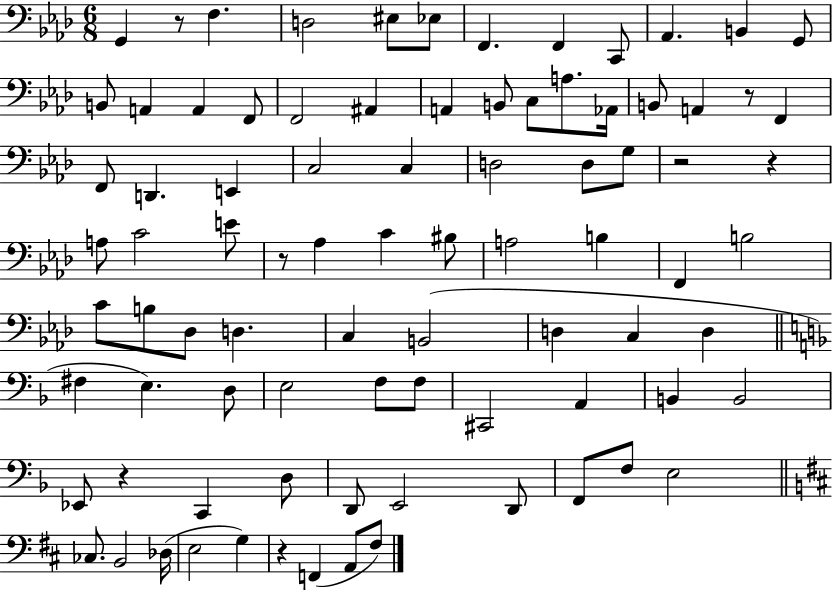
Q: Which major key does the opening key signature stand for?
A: Ab major